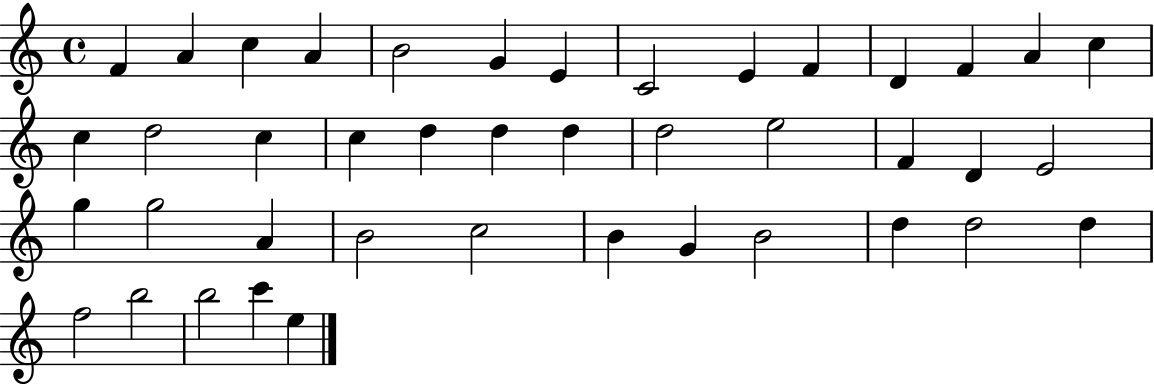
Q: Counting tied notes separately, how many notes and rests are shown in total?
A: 42